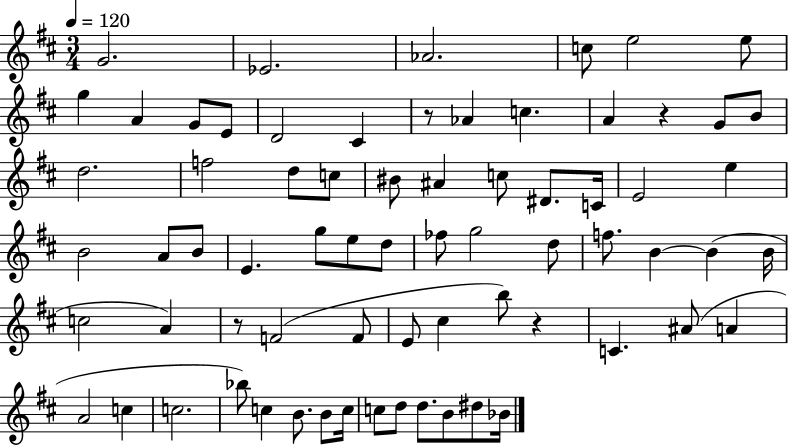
{
  \clef treble
  \numericTimeSignature
  \time 3/4
  \key d \major
  \tempo 4 = 120
  g'2. | ees'2. | aes'2. | c''8 e''2 e''8 | \break g''4 a'4 g'8 e'8 | d'2 cis'4 | r8 aes'4 c''4. | a'4 r4 g'8 b'8 | \break d''2. | f''2 d''8 c''8 | bis'8 ais'4 c''8 dis'8. c'16 | e'2 e''4 | \break b'2 a'8 b'8 | e'4. g''8 e''8 d''8 | fes''8 g''2 d''8 | f''8. b'4~ b'4( b'16 | \break c''2 a'4) | r8 f'2( f'8 | e'8 cis''4 b''8) r4 | c'4. ais'8( a'4 | \break a'2 c''4 | c''2. | bes''8) c''4 b'8. b'8 c''16 | c''8 d''8 d''8. b'8 dis''8 bes'16 | \break \bar "|."
}